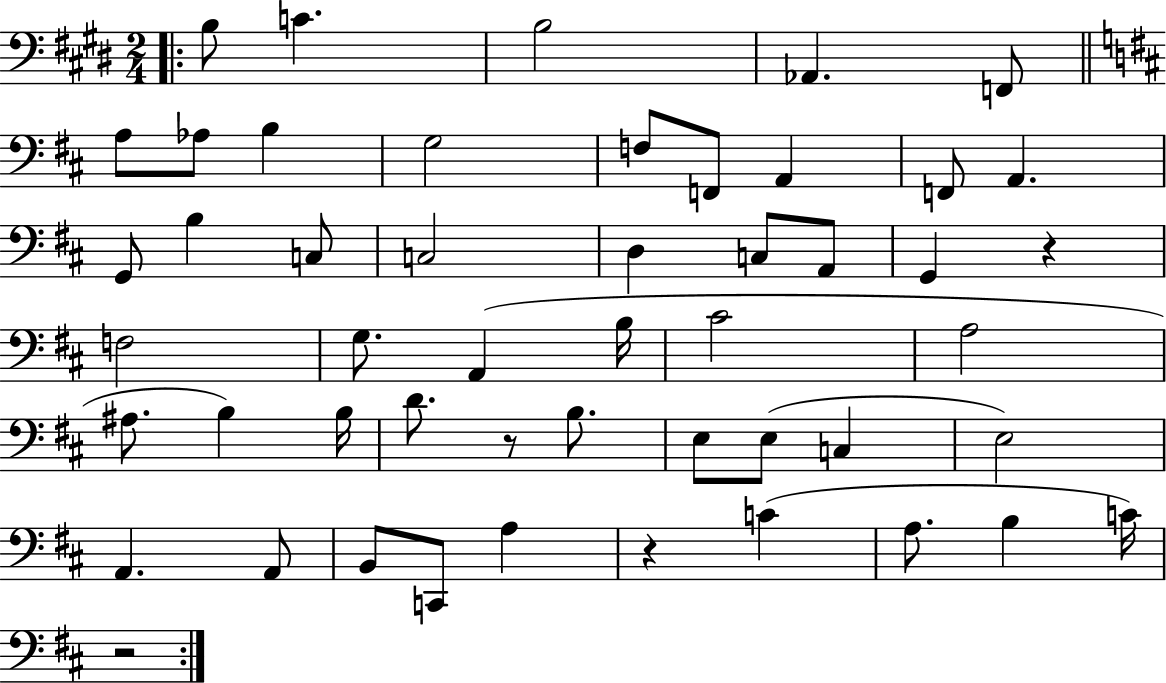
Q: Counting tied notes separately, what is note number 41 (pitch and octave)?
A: C2